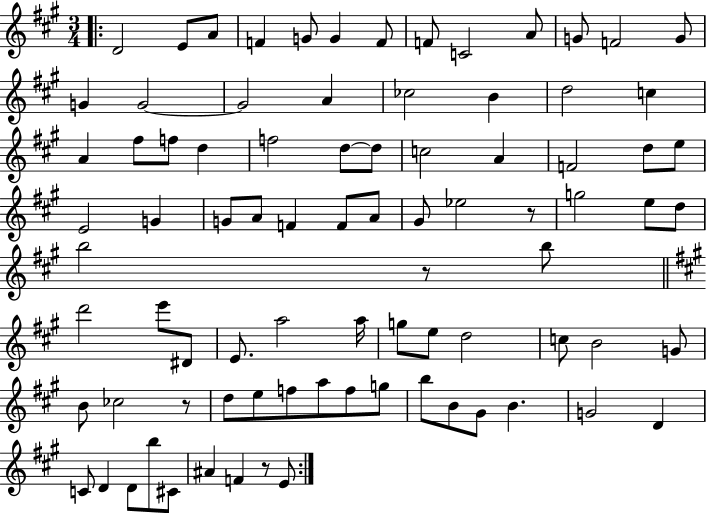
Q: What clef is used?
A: treble